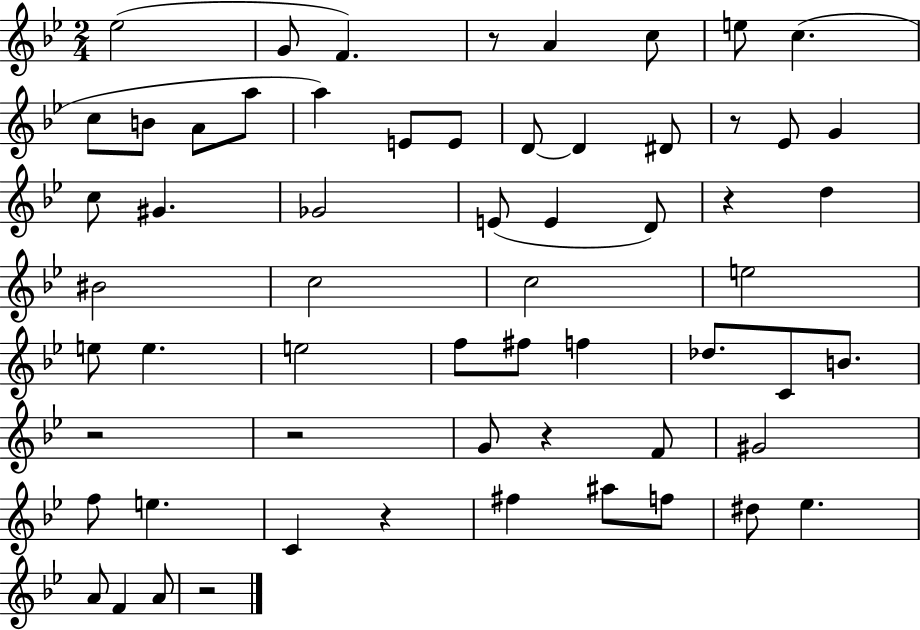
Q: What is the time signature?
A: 2/4